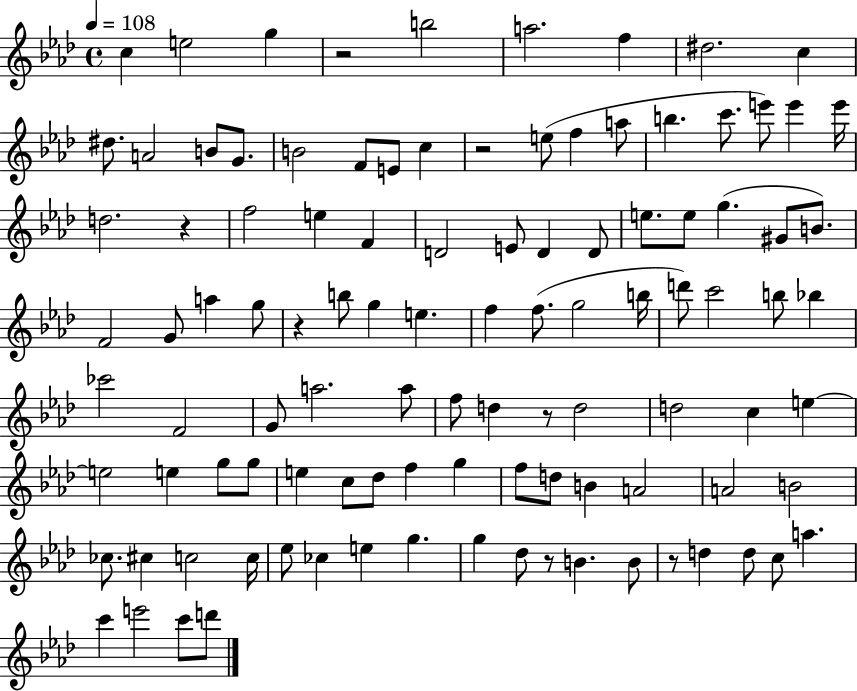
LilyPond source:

{
  \clef treble
  \time 4/4
  \defaultTimeSignature
  \key aes \major
  \tempo 4 = 108
  c''4 e''2 g''4 | r2 b''2 | a''2. f''4 | dis''2. c''4 | \break dis''8. a'2 b'8 g'8. | b'2 f'8 e'8 c''4 | r2 e''8( f''4 a''8 | b''4. c'''8. e'''8) e'''4 e'''16 | \break d''2. r4 | f''2 e''4 f'4 | d'2 e'8 d'4 d'8 | e''8. e''8 g''4.( gis'8 b'8.) | \break f'2 g'8 a''4 g''8 | r4 b''8 g''4 e''4. | f''4 f''8.( g''2 b''16 | d'''8) c'''2 b''8 bes''4 | \break ces'''2 f'2 | g'8 a''2. a''8 | f''8 d''4 r8 d''2 | d''2 c''4 e''4~ | \break e''2 e''4 g''8 g''8 | e''4 c''8 des''8 f''4 g''4 | f''8 d''8 b'4 a'2 | a'2 b'2 | \break ces''8. cis''4 c''2 c''16 | ees''8 ces''4 e''4 g''4. | g''4 des''8 r8 b'4. b'8 | r8 d''4 d''8 c''8 a''4. | \break c'''4 e'''2 c'''8 d'''8 | \bar "|."
}